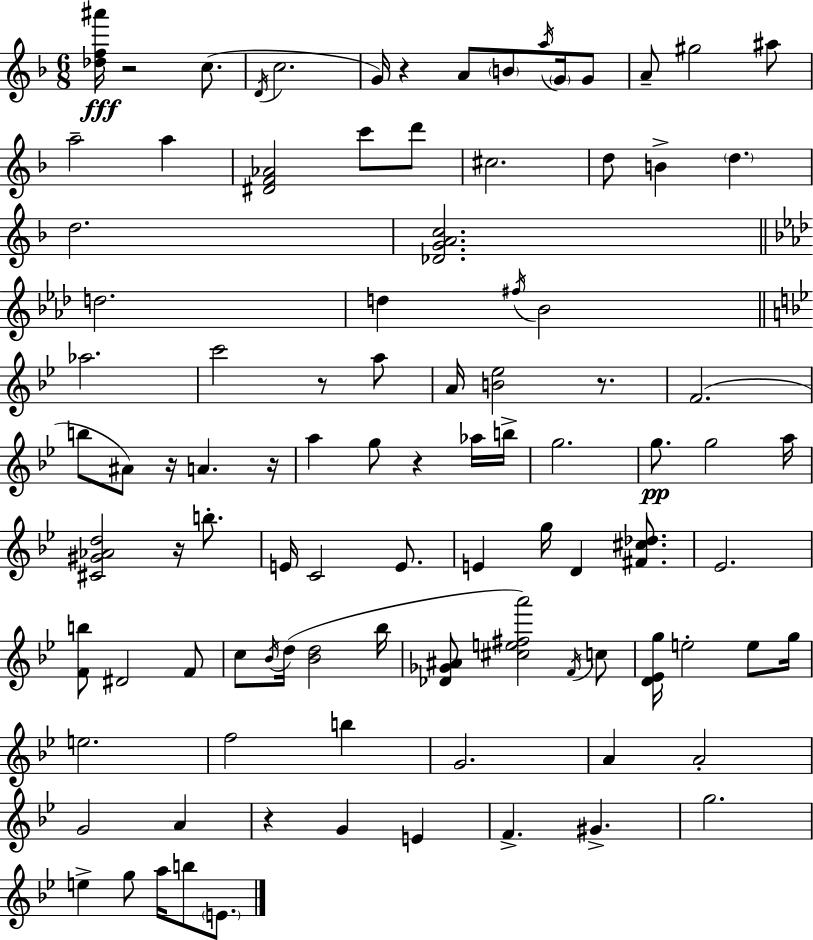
X:1
T:
M:6/8
L:1/8
K:F
!fff![_df^a']/2 z4 (c3/2 | {/D/2} c6 | G/2) z2 A =B {/a/2} G/2 G | !tenuto!A ^g4 ^a |
!tenuto!a4 a2 | [^DF_A]4 c' =d' | ^c6 | d !accent!=B2 d3 |
d6 | [_DGAc]6 ||
K:Fm
=d6 | =d2 {/^f/2} B4 ||
K:Bb
_a6 | c'4 z a | A/2 [=Be]4 z3/2 | (F6 |
=b ^A) z/2 =A3 z/2 | a2 g z2 _a/2 !accent!=b/2 | g6 | !pp!g3/2 g4 a/2 |
[^C^G_Ad]4 z/2 .=b3/2 | =E/2 C4 =E3/2 | =E2 g/2 D2 [^F^c_d]3/2 | E6 |
[F=b] ^D4 F | c {/B/2} (d/2 [Bd]4 b/2 | [_D_G^A] [^c=e^f=a']4) {/=F/2} =c | [DEg]/2 .=e4 =e g/2 |
=e6 | f4 =b2 | G6 | A2 .A4 |
G4 A2 | z2 G2 =E2 | !accent!F3 !accent!^G3 | g6 |
!accent!=e2 g a/2 =b =E3/2 |]